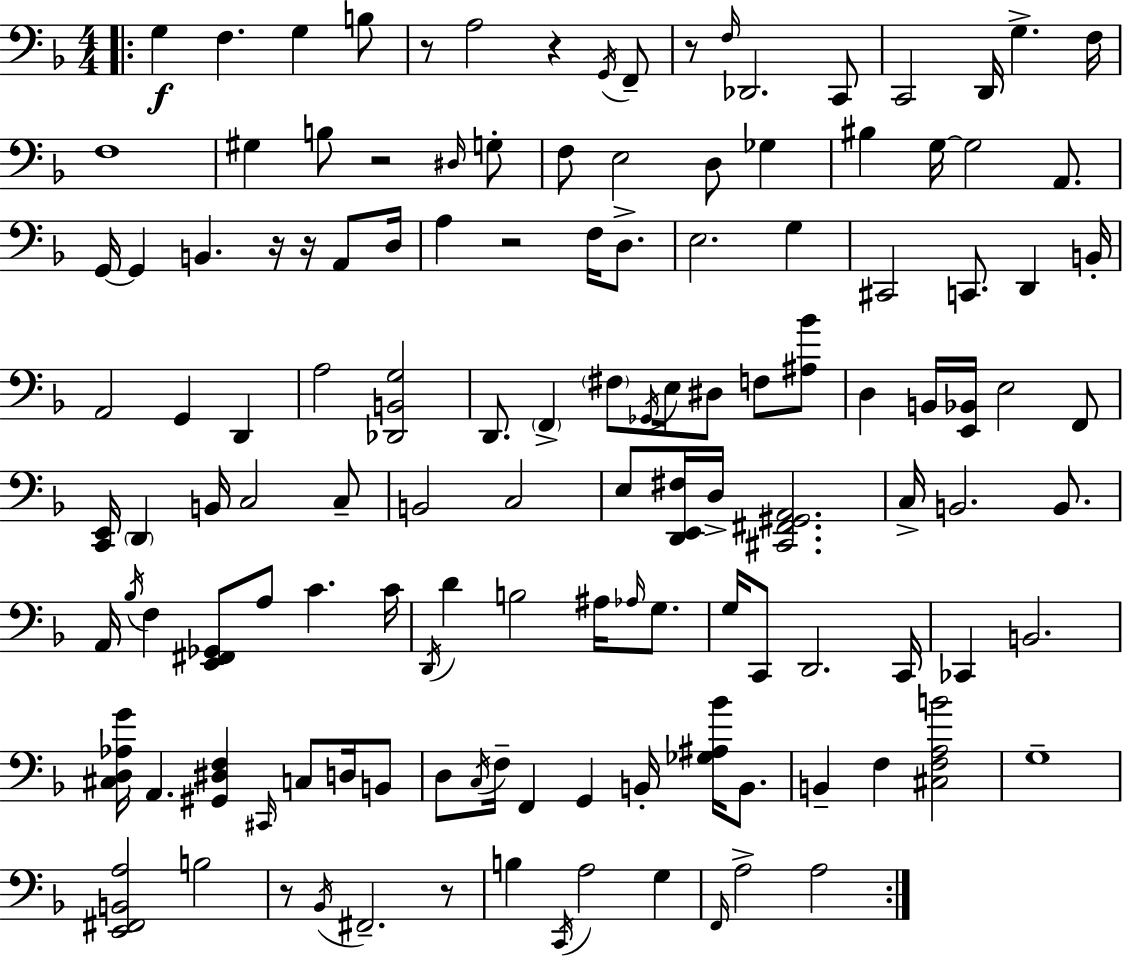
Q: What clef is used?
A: bass